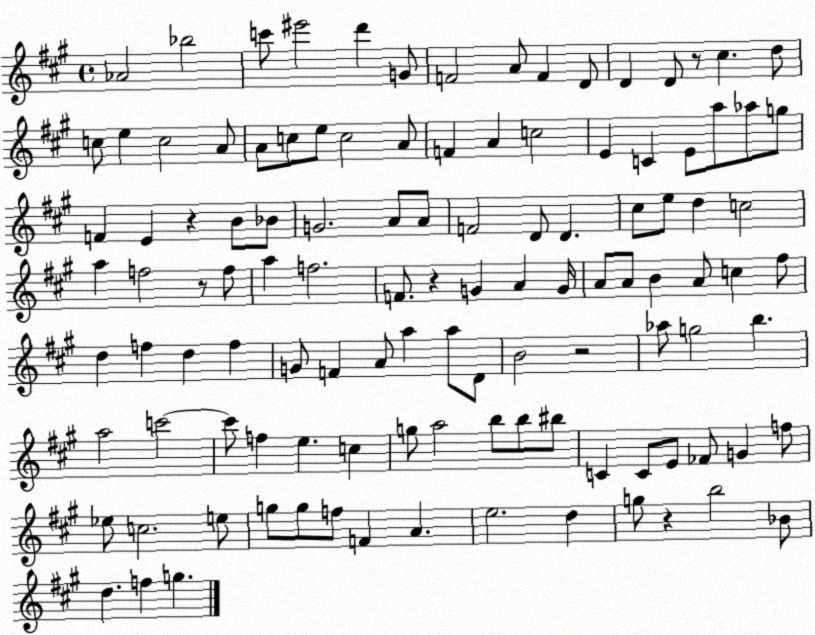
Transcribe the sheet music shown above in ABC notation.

X:1
T:
M:C
L:1/8
K:A
_A4 _b4 | =c' ^e'4 d'2 =G | =F4 A =F2 D | D2 D z c3 d |
=c e2 =c4 A | A =c e =c4 A | =F2 A2 =c4 | E2 =C2 E a _a =g |
=F2 E2 z2 B _B | =G6 A A | =F4 D D3 | c e d2 =c4 |
a2 =f4 z =f | a2 =f6 | =F3/2 z2 =G2 A2 =G/2 | A A B2 A =c2 f |
d2 =f2 d2 =f2 | =G =F2 A a2 a D | B4 z4 | _a =g4 b3 |
a4 =c'4- | =c' =f2 e3 =c2 | =g a4 b b ^b | =C2 =C E _F =G2 =f |
_e =c6 =e | =g =g =f =F2 A3 | e6 d2 | =g z2 b4 _B |
d3 =f2 =g3 |]